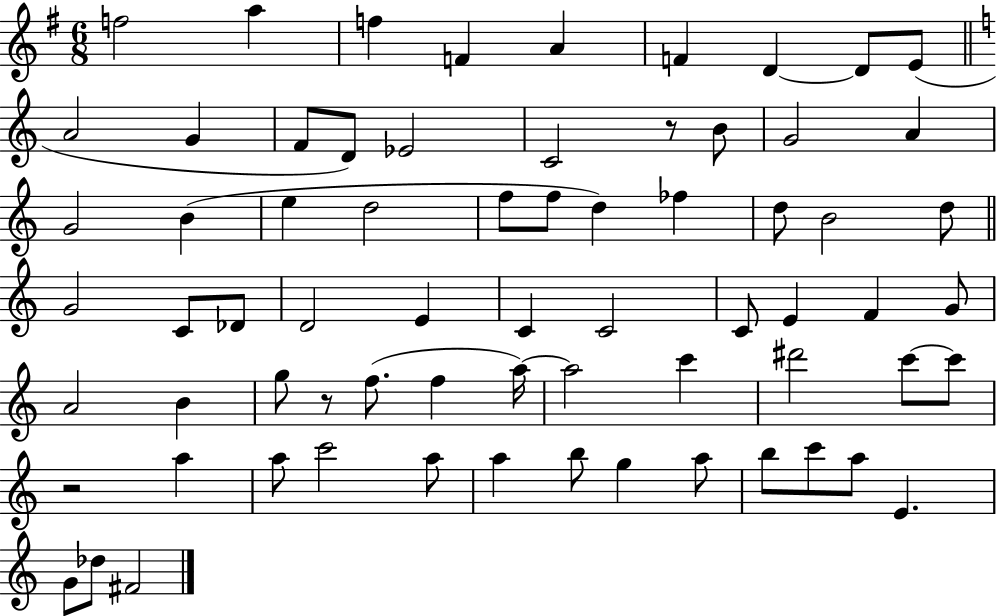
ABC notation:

X:1
T:
M:6/8
L:1/8
K:G
=f4 a2 | =f2 =F2 A2 | =F2 D2- D (E ||
K:Am
A4 G2 | F D) _E4 | C4 z B | G4 A2 |
G4 (B2 | e2 d4 | f f d2) _f2 | d B4 d ||
K:C
G4 C _D | D4 E2 | C2 C4 | C E2 F2 G |
A4 B2 | g z (f3/2 f2 a/2-) | a4 c'2 | ^d'4 c'- c' |
z4 a2 | a c'4 a | a2 b g2 a | b c' a E3 |
G _d ^F4 |]